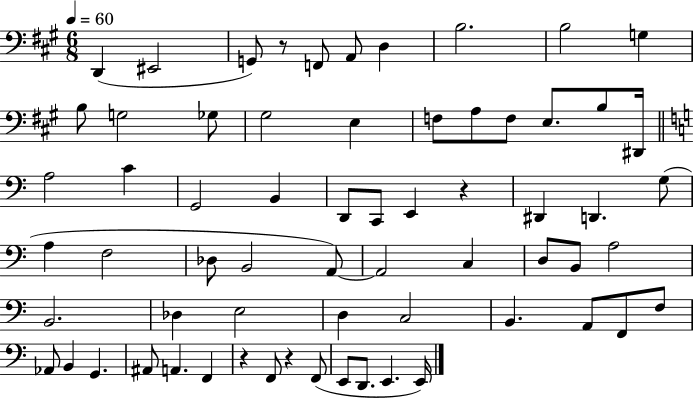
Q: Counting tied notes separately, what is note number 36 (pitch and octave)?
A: A2